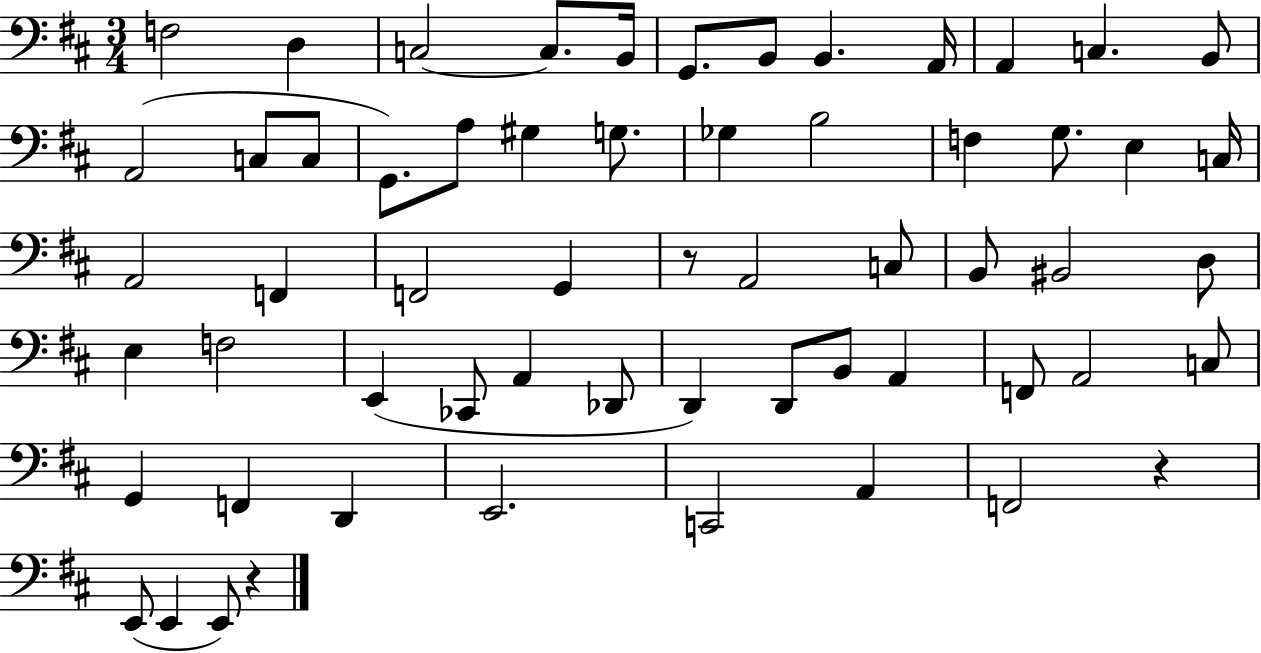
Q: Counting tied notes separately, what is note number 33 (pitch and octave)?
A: B#2